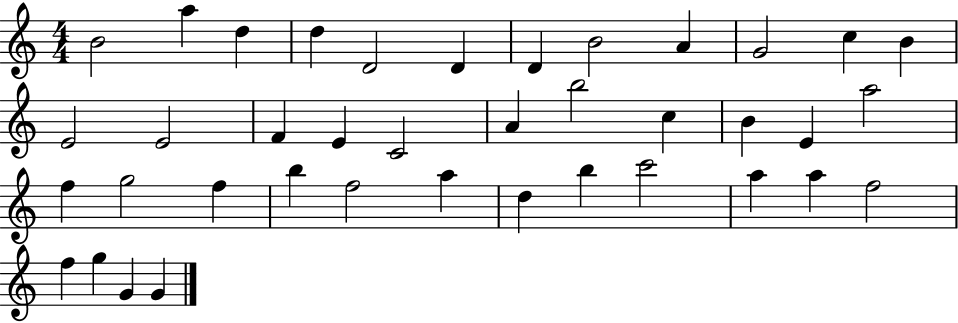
X:1
T:
M:4/4
L:1/8
K:C
B4 a2 d2 | d2 D4 D2 | D2 B4 A2 | G4 c2 B2 |
E4 E4 | F2 E2 C4 | A2 b4 c2 | B2 E2 a4 |
f2 g4 f2 | b2 f4 a2 | d2 b2 c'4 | a2 a2 f4 |
f2 g2 G2 G2 |]